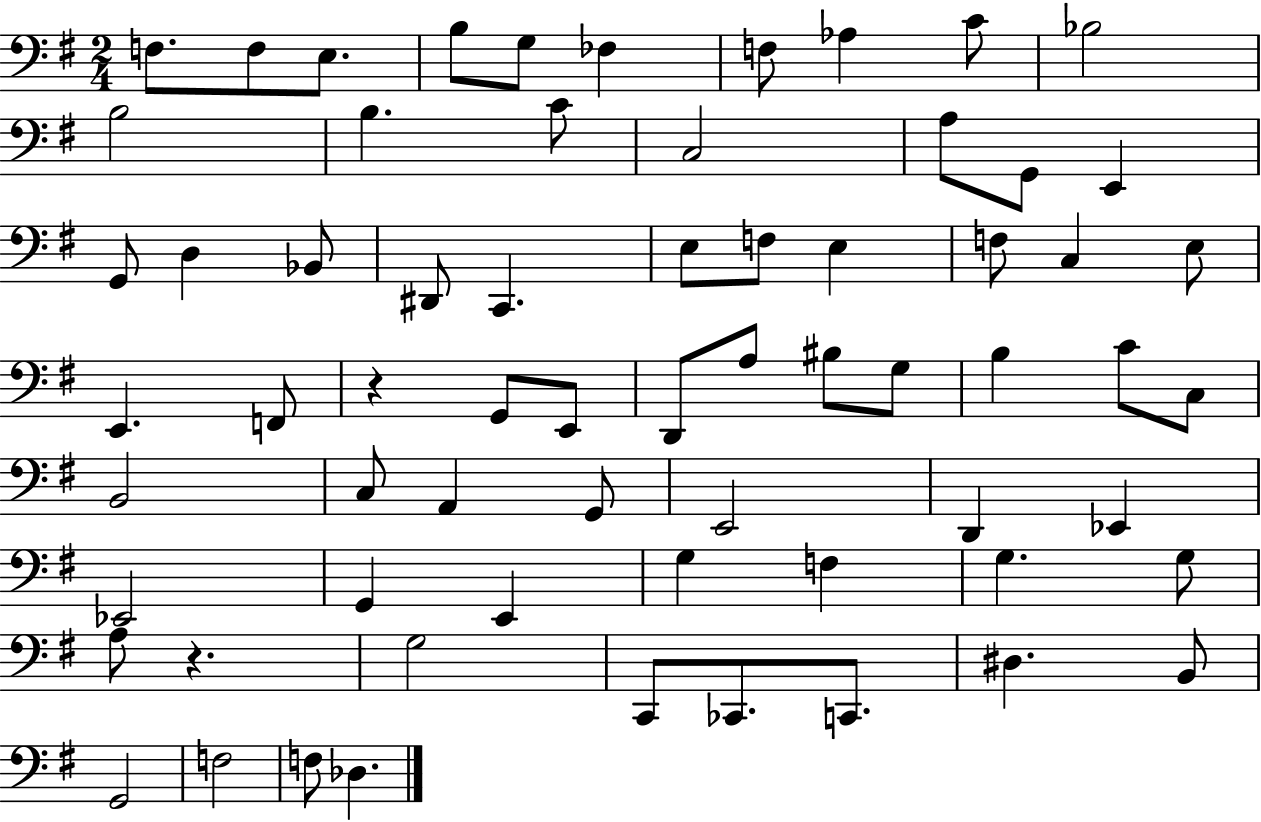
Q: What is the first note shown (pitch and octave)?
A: F3